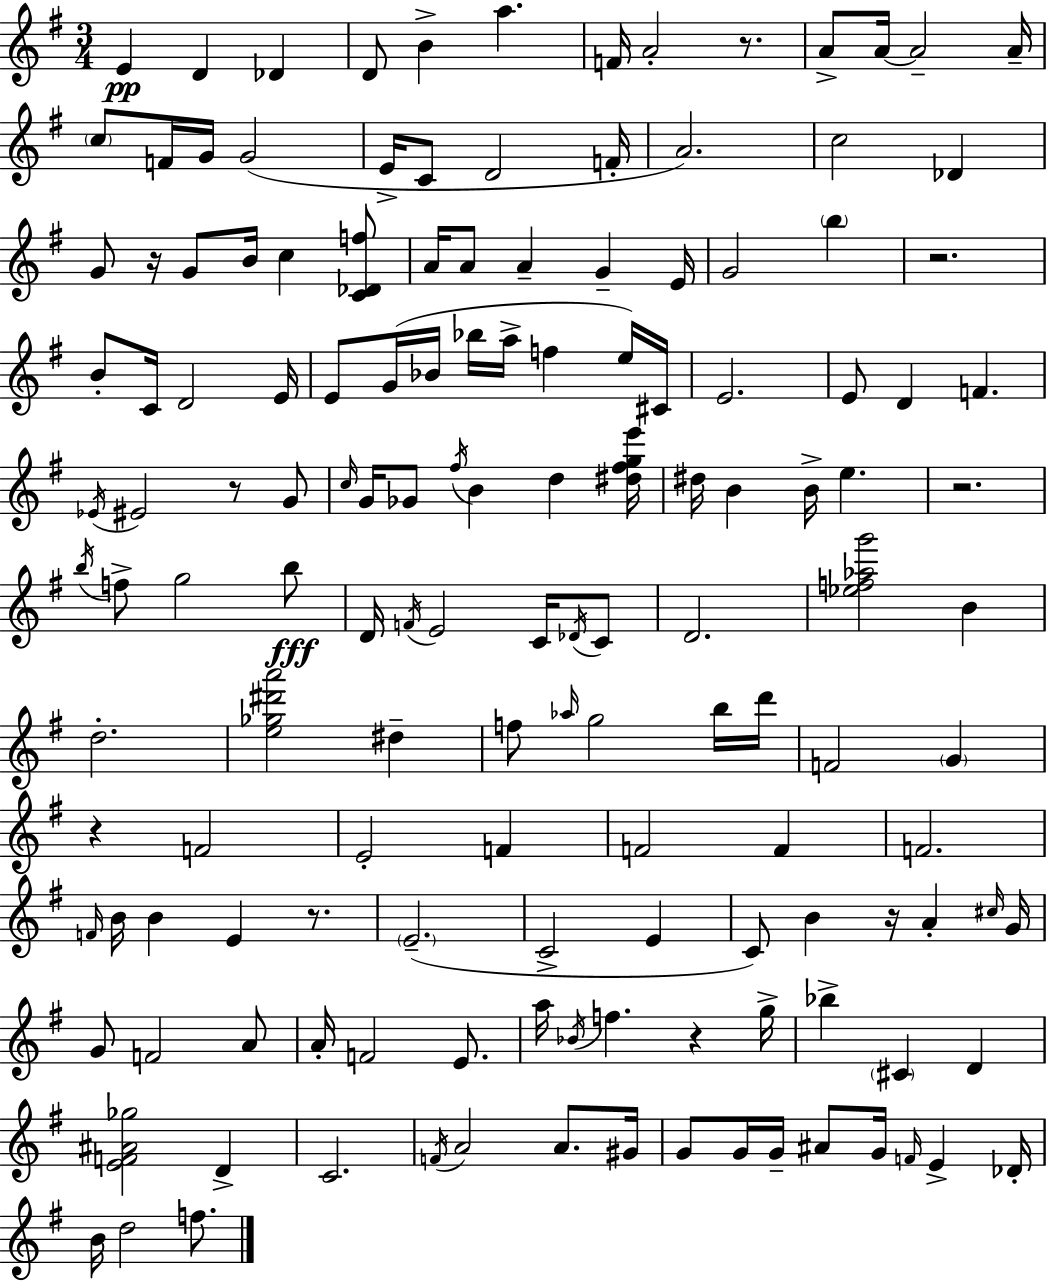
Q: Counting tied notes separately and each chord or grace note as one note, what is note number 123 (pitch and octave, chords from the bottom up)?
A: F4